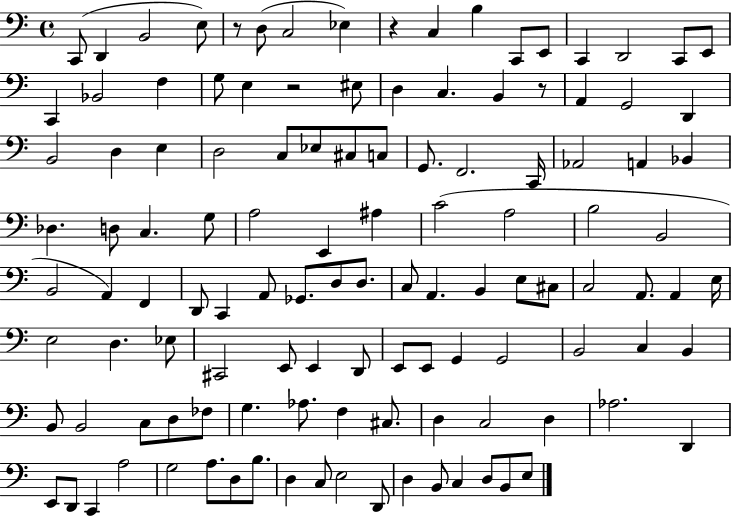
{
  \clef bass
  \time 4/4
  \defaultTimeSignature
  \key c \major
  c,8( d,4 b,2 e8) | r8 d8( c2 ees4) | r4 c4 b4 c,8 e,8 | c,4 d,2 c,8 e,8 | \break c,4 bes,2 f4 | g8 e4 r2 eis8 | d4 c4. b,4 r8 | a,4 g,2 d,4 | \break b,2 d4 e4 | d2 c8 ees8 cis8 c8 | g,8. f,2. c,16 | aes,2 a,4 bes,4 | \break des4. d8 c4. g8 | a2 e,4 ais4 | c'2( a2 | b2 b,2 | \break b,2 a,4) f,4 | d,8 c,4 a,8 ges,8. d8 d8. | c8 a,4. b,4 e8 cis8 | c2 a,8. a,4 e16 | \break e2 d4. ees8 | cis,2 e,8 e,4 d,8 | e,8 e,8 g,4 g,2 | b,2 c4 b,4 | \break b,8 b,2 c8 d8 fes8 | g4. aes8. f4 cis8. | d4 c2 d4 | aes2. d,4 | \break e,8 d,8 c,4 a2 | g2 a8. d8 b8. | d4 c8 e2 d,8 | d4 b,8 c4 d8 b,8 e8 | \break \bar "|."
}